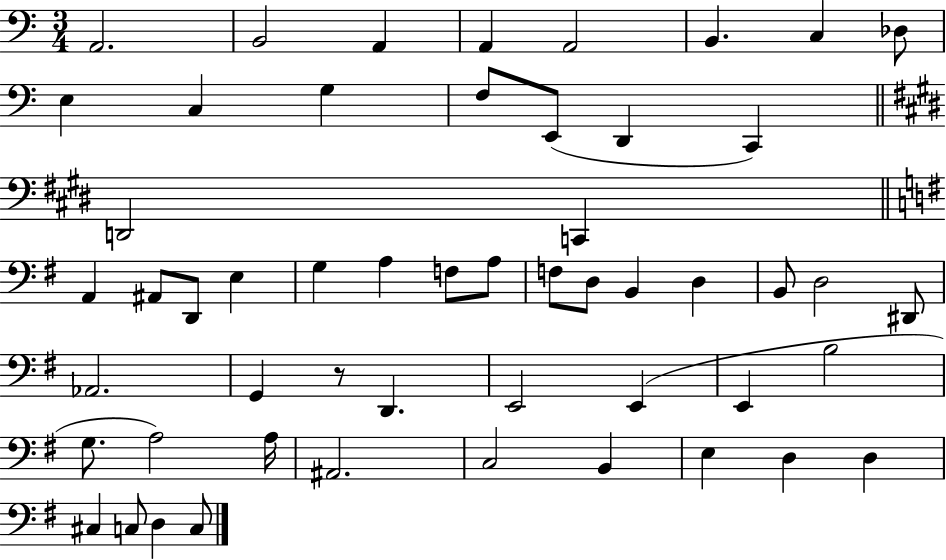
A2/h. B2/h A2/q A2/q A2/h B2/q. C3/q Db3/e E3/q C3/q G3/q F3/e E2/e D2/q C2/q D2/h C2/q A2/q A#2/e D2/e E3/q G3/q A3/q F3/e A3/e F3/e D3/e B2/q D3/q B2/e D3/h D#2/e Ab2/h. G2/q R/e D2/q. E2/h E2/q E2/q B3/h G3/e. A3/h A3/s A#2/h. C3/h B2/q E3/q D3/q D3/q C#3/q C3/e D3/q C3/e